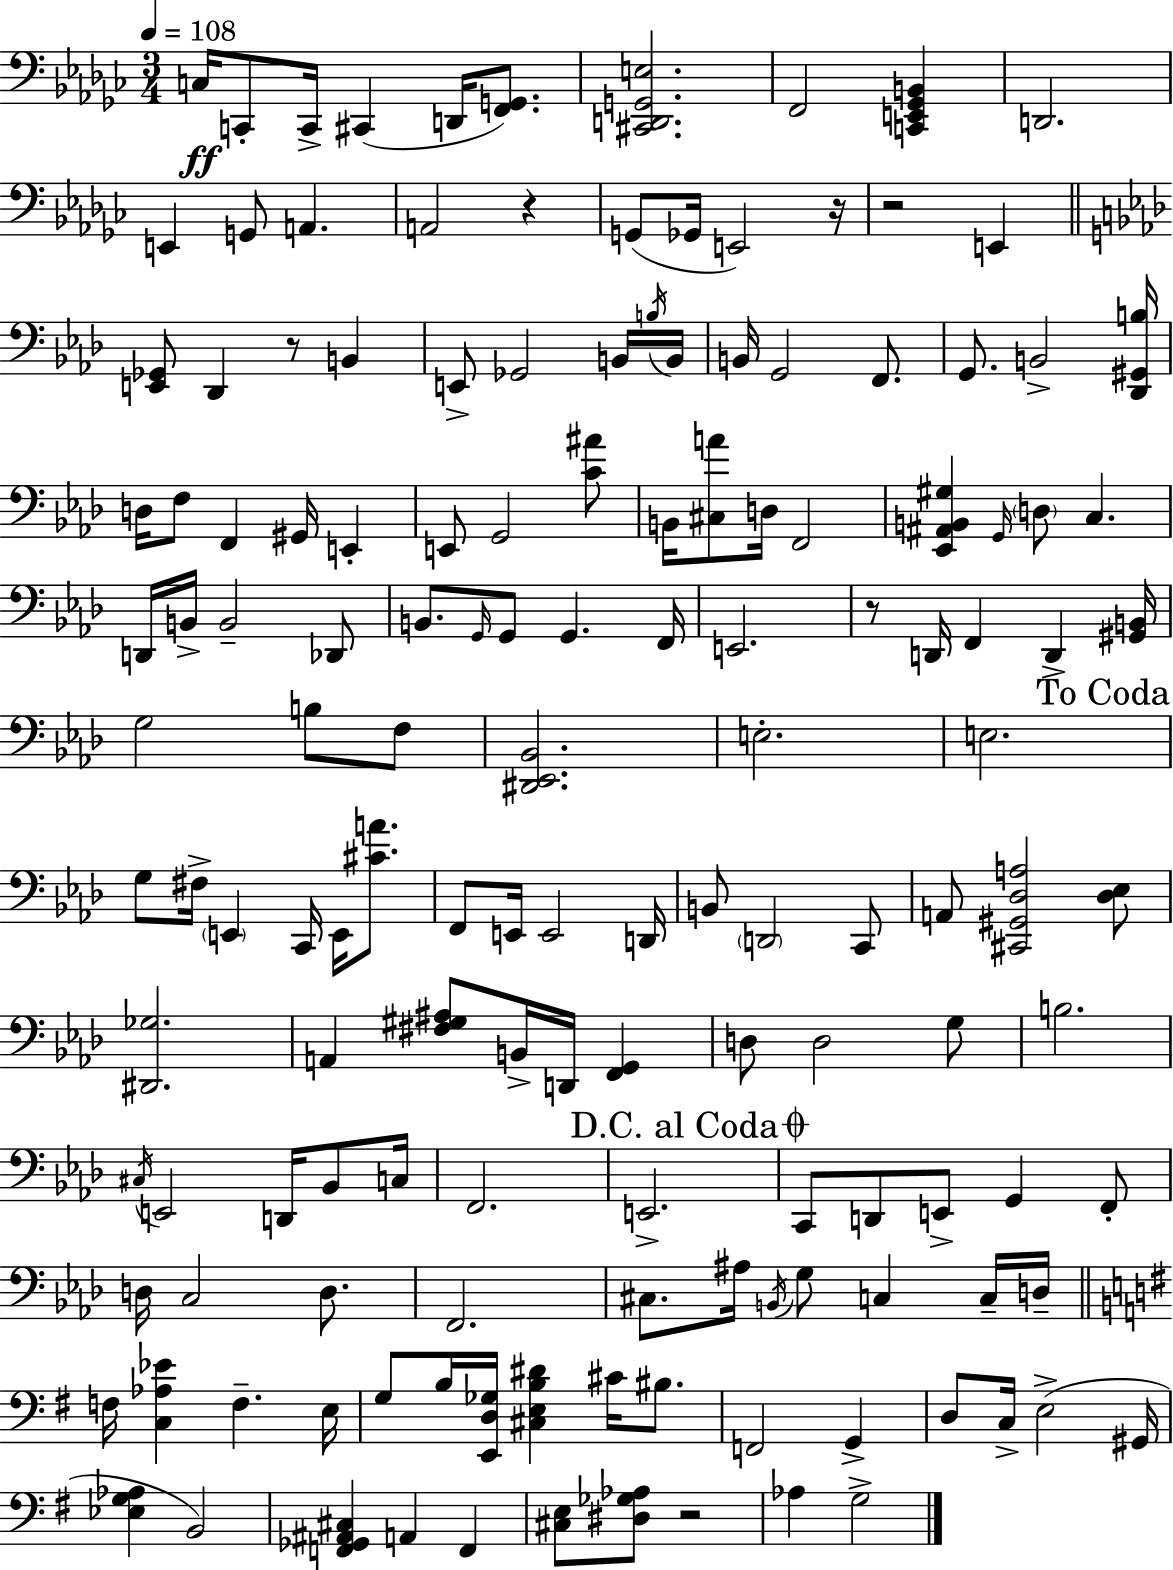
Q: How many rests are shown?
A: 6